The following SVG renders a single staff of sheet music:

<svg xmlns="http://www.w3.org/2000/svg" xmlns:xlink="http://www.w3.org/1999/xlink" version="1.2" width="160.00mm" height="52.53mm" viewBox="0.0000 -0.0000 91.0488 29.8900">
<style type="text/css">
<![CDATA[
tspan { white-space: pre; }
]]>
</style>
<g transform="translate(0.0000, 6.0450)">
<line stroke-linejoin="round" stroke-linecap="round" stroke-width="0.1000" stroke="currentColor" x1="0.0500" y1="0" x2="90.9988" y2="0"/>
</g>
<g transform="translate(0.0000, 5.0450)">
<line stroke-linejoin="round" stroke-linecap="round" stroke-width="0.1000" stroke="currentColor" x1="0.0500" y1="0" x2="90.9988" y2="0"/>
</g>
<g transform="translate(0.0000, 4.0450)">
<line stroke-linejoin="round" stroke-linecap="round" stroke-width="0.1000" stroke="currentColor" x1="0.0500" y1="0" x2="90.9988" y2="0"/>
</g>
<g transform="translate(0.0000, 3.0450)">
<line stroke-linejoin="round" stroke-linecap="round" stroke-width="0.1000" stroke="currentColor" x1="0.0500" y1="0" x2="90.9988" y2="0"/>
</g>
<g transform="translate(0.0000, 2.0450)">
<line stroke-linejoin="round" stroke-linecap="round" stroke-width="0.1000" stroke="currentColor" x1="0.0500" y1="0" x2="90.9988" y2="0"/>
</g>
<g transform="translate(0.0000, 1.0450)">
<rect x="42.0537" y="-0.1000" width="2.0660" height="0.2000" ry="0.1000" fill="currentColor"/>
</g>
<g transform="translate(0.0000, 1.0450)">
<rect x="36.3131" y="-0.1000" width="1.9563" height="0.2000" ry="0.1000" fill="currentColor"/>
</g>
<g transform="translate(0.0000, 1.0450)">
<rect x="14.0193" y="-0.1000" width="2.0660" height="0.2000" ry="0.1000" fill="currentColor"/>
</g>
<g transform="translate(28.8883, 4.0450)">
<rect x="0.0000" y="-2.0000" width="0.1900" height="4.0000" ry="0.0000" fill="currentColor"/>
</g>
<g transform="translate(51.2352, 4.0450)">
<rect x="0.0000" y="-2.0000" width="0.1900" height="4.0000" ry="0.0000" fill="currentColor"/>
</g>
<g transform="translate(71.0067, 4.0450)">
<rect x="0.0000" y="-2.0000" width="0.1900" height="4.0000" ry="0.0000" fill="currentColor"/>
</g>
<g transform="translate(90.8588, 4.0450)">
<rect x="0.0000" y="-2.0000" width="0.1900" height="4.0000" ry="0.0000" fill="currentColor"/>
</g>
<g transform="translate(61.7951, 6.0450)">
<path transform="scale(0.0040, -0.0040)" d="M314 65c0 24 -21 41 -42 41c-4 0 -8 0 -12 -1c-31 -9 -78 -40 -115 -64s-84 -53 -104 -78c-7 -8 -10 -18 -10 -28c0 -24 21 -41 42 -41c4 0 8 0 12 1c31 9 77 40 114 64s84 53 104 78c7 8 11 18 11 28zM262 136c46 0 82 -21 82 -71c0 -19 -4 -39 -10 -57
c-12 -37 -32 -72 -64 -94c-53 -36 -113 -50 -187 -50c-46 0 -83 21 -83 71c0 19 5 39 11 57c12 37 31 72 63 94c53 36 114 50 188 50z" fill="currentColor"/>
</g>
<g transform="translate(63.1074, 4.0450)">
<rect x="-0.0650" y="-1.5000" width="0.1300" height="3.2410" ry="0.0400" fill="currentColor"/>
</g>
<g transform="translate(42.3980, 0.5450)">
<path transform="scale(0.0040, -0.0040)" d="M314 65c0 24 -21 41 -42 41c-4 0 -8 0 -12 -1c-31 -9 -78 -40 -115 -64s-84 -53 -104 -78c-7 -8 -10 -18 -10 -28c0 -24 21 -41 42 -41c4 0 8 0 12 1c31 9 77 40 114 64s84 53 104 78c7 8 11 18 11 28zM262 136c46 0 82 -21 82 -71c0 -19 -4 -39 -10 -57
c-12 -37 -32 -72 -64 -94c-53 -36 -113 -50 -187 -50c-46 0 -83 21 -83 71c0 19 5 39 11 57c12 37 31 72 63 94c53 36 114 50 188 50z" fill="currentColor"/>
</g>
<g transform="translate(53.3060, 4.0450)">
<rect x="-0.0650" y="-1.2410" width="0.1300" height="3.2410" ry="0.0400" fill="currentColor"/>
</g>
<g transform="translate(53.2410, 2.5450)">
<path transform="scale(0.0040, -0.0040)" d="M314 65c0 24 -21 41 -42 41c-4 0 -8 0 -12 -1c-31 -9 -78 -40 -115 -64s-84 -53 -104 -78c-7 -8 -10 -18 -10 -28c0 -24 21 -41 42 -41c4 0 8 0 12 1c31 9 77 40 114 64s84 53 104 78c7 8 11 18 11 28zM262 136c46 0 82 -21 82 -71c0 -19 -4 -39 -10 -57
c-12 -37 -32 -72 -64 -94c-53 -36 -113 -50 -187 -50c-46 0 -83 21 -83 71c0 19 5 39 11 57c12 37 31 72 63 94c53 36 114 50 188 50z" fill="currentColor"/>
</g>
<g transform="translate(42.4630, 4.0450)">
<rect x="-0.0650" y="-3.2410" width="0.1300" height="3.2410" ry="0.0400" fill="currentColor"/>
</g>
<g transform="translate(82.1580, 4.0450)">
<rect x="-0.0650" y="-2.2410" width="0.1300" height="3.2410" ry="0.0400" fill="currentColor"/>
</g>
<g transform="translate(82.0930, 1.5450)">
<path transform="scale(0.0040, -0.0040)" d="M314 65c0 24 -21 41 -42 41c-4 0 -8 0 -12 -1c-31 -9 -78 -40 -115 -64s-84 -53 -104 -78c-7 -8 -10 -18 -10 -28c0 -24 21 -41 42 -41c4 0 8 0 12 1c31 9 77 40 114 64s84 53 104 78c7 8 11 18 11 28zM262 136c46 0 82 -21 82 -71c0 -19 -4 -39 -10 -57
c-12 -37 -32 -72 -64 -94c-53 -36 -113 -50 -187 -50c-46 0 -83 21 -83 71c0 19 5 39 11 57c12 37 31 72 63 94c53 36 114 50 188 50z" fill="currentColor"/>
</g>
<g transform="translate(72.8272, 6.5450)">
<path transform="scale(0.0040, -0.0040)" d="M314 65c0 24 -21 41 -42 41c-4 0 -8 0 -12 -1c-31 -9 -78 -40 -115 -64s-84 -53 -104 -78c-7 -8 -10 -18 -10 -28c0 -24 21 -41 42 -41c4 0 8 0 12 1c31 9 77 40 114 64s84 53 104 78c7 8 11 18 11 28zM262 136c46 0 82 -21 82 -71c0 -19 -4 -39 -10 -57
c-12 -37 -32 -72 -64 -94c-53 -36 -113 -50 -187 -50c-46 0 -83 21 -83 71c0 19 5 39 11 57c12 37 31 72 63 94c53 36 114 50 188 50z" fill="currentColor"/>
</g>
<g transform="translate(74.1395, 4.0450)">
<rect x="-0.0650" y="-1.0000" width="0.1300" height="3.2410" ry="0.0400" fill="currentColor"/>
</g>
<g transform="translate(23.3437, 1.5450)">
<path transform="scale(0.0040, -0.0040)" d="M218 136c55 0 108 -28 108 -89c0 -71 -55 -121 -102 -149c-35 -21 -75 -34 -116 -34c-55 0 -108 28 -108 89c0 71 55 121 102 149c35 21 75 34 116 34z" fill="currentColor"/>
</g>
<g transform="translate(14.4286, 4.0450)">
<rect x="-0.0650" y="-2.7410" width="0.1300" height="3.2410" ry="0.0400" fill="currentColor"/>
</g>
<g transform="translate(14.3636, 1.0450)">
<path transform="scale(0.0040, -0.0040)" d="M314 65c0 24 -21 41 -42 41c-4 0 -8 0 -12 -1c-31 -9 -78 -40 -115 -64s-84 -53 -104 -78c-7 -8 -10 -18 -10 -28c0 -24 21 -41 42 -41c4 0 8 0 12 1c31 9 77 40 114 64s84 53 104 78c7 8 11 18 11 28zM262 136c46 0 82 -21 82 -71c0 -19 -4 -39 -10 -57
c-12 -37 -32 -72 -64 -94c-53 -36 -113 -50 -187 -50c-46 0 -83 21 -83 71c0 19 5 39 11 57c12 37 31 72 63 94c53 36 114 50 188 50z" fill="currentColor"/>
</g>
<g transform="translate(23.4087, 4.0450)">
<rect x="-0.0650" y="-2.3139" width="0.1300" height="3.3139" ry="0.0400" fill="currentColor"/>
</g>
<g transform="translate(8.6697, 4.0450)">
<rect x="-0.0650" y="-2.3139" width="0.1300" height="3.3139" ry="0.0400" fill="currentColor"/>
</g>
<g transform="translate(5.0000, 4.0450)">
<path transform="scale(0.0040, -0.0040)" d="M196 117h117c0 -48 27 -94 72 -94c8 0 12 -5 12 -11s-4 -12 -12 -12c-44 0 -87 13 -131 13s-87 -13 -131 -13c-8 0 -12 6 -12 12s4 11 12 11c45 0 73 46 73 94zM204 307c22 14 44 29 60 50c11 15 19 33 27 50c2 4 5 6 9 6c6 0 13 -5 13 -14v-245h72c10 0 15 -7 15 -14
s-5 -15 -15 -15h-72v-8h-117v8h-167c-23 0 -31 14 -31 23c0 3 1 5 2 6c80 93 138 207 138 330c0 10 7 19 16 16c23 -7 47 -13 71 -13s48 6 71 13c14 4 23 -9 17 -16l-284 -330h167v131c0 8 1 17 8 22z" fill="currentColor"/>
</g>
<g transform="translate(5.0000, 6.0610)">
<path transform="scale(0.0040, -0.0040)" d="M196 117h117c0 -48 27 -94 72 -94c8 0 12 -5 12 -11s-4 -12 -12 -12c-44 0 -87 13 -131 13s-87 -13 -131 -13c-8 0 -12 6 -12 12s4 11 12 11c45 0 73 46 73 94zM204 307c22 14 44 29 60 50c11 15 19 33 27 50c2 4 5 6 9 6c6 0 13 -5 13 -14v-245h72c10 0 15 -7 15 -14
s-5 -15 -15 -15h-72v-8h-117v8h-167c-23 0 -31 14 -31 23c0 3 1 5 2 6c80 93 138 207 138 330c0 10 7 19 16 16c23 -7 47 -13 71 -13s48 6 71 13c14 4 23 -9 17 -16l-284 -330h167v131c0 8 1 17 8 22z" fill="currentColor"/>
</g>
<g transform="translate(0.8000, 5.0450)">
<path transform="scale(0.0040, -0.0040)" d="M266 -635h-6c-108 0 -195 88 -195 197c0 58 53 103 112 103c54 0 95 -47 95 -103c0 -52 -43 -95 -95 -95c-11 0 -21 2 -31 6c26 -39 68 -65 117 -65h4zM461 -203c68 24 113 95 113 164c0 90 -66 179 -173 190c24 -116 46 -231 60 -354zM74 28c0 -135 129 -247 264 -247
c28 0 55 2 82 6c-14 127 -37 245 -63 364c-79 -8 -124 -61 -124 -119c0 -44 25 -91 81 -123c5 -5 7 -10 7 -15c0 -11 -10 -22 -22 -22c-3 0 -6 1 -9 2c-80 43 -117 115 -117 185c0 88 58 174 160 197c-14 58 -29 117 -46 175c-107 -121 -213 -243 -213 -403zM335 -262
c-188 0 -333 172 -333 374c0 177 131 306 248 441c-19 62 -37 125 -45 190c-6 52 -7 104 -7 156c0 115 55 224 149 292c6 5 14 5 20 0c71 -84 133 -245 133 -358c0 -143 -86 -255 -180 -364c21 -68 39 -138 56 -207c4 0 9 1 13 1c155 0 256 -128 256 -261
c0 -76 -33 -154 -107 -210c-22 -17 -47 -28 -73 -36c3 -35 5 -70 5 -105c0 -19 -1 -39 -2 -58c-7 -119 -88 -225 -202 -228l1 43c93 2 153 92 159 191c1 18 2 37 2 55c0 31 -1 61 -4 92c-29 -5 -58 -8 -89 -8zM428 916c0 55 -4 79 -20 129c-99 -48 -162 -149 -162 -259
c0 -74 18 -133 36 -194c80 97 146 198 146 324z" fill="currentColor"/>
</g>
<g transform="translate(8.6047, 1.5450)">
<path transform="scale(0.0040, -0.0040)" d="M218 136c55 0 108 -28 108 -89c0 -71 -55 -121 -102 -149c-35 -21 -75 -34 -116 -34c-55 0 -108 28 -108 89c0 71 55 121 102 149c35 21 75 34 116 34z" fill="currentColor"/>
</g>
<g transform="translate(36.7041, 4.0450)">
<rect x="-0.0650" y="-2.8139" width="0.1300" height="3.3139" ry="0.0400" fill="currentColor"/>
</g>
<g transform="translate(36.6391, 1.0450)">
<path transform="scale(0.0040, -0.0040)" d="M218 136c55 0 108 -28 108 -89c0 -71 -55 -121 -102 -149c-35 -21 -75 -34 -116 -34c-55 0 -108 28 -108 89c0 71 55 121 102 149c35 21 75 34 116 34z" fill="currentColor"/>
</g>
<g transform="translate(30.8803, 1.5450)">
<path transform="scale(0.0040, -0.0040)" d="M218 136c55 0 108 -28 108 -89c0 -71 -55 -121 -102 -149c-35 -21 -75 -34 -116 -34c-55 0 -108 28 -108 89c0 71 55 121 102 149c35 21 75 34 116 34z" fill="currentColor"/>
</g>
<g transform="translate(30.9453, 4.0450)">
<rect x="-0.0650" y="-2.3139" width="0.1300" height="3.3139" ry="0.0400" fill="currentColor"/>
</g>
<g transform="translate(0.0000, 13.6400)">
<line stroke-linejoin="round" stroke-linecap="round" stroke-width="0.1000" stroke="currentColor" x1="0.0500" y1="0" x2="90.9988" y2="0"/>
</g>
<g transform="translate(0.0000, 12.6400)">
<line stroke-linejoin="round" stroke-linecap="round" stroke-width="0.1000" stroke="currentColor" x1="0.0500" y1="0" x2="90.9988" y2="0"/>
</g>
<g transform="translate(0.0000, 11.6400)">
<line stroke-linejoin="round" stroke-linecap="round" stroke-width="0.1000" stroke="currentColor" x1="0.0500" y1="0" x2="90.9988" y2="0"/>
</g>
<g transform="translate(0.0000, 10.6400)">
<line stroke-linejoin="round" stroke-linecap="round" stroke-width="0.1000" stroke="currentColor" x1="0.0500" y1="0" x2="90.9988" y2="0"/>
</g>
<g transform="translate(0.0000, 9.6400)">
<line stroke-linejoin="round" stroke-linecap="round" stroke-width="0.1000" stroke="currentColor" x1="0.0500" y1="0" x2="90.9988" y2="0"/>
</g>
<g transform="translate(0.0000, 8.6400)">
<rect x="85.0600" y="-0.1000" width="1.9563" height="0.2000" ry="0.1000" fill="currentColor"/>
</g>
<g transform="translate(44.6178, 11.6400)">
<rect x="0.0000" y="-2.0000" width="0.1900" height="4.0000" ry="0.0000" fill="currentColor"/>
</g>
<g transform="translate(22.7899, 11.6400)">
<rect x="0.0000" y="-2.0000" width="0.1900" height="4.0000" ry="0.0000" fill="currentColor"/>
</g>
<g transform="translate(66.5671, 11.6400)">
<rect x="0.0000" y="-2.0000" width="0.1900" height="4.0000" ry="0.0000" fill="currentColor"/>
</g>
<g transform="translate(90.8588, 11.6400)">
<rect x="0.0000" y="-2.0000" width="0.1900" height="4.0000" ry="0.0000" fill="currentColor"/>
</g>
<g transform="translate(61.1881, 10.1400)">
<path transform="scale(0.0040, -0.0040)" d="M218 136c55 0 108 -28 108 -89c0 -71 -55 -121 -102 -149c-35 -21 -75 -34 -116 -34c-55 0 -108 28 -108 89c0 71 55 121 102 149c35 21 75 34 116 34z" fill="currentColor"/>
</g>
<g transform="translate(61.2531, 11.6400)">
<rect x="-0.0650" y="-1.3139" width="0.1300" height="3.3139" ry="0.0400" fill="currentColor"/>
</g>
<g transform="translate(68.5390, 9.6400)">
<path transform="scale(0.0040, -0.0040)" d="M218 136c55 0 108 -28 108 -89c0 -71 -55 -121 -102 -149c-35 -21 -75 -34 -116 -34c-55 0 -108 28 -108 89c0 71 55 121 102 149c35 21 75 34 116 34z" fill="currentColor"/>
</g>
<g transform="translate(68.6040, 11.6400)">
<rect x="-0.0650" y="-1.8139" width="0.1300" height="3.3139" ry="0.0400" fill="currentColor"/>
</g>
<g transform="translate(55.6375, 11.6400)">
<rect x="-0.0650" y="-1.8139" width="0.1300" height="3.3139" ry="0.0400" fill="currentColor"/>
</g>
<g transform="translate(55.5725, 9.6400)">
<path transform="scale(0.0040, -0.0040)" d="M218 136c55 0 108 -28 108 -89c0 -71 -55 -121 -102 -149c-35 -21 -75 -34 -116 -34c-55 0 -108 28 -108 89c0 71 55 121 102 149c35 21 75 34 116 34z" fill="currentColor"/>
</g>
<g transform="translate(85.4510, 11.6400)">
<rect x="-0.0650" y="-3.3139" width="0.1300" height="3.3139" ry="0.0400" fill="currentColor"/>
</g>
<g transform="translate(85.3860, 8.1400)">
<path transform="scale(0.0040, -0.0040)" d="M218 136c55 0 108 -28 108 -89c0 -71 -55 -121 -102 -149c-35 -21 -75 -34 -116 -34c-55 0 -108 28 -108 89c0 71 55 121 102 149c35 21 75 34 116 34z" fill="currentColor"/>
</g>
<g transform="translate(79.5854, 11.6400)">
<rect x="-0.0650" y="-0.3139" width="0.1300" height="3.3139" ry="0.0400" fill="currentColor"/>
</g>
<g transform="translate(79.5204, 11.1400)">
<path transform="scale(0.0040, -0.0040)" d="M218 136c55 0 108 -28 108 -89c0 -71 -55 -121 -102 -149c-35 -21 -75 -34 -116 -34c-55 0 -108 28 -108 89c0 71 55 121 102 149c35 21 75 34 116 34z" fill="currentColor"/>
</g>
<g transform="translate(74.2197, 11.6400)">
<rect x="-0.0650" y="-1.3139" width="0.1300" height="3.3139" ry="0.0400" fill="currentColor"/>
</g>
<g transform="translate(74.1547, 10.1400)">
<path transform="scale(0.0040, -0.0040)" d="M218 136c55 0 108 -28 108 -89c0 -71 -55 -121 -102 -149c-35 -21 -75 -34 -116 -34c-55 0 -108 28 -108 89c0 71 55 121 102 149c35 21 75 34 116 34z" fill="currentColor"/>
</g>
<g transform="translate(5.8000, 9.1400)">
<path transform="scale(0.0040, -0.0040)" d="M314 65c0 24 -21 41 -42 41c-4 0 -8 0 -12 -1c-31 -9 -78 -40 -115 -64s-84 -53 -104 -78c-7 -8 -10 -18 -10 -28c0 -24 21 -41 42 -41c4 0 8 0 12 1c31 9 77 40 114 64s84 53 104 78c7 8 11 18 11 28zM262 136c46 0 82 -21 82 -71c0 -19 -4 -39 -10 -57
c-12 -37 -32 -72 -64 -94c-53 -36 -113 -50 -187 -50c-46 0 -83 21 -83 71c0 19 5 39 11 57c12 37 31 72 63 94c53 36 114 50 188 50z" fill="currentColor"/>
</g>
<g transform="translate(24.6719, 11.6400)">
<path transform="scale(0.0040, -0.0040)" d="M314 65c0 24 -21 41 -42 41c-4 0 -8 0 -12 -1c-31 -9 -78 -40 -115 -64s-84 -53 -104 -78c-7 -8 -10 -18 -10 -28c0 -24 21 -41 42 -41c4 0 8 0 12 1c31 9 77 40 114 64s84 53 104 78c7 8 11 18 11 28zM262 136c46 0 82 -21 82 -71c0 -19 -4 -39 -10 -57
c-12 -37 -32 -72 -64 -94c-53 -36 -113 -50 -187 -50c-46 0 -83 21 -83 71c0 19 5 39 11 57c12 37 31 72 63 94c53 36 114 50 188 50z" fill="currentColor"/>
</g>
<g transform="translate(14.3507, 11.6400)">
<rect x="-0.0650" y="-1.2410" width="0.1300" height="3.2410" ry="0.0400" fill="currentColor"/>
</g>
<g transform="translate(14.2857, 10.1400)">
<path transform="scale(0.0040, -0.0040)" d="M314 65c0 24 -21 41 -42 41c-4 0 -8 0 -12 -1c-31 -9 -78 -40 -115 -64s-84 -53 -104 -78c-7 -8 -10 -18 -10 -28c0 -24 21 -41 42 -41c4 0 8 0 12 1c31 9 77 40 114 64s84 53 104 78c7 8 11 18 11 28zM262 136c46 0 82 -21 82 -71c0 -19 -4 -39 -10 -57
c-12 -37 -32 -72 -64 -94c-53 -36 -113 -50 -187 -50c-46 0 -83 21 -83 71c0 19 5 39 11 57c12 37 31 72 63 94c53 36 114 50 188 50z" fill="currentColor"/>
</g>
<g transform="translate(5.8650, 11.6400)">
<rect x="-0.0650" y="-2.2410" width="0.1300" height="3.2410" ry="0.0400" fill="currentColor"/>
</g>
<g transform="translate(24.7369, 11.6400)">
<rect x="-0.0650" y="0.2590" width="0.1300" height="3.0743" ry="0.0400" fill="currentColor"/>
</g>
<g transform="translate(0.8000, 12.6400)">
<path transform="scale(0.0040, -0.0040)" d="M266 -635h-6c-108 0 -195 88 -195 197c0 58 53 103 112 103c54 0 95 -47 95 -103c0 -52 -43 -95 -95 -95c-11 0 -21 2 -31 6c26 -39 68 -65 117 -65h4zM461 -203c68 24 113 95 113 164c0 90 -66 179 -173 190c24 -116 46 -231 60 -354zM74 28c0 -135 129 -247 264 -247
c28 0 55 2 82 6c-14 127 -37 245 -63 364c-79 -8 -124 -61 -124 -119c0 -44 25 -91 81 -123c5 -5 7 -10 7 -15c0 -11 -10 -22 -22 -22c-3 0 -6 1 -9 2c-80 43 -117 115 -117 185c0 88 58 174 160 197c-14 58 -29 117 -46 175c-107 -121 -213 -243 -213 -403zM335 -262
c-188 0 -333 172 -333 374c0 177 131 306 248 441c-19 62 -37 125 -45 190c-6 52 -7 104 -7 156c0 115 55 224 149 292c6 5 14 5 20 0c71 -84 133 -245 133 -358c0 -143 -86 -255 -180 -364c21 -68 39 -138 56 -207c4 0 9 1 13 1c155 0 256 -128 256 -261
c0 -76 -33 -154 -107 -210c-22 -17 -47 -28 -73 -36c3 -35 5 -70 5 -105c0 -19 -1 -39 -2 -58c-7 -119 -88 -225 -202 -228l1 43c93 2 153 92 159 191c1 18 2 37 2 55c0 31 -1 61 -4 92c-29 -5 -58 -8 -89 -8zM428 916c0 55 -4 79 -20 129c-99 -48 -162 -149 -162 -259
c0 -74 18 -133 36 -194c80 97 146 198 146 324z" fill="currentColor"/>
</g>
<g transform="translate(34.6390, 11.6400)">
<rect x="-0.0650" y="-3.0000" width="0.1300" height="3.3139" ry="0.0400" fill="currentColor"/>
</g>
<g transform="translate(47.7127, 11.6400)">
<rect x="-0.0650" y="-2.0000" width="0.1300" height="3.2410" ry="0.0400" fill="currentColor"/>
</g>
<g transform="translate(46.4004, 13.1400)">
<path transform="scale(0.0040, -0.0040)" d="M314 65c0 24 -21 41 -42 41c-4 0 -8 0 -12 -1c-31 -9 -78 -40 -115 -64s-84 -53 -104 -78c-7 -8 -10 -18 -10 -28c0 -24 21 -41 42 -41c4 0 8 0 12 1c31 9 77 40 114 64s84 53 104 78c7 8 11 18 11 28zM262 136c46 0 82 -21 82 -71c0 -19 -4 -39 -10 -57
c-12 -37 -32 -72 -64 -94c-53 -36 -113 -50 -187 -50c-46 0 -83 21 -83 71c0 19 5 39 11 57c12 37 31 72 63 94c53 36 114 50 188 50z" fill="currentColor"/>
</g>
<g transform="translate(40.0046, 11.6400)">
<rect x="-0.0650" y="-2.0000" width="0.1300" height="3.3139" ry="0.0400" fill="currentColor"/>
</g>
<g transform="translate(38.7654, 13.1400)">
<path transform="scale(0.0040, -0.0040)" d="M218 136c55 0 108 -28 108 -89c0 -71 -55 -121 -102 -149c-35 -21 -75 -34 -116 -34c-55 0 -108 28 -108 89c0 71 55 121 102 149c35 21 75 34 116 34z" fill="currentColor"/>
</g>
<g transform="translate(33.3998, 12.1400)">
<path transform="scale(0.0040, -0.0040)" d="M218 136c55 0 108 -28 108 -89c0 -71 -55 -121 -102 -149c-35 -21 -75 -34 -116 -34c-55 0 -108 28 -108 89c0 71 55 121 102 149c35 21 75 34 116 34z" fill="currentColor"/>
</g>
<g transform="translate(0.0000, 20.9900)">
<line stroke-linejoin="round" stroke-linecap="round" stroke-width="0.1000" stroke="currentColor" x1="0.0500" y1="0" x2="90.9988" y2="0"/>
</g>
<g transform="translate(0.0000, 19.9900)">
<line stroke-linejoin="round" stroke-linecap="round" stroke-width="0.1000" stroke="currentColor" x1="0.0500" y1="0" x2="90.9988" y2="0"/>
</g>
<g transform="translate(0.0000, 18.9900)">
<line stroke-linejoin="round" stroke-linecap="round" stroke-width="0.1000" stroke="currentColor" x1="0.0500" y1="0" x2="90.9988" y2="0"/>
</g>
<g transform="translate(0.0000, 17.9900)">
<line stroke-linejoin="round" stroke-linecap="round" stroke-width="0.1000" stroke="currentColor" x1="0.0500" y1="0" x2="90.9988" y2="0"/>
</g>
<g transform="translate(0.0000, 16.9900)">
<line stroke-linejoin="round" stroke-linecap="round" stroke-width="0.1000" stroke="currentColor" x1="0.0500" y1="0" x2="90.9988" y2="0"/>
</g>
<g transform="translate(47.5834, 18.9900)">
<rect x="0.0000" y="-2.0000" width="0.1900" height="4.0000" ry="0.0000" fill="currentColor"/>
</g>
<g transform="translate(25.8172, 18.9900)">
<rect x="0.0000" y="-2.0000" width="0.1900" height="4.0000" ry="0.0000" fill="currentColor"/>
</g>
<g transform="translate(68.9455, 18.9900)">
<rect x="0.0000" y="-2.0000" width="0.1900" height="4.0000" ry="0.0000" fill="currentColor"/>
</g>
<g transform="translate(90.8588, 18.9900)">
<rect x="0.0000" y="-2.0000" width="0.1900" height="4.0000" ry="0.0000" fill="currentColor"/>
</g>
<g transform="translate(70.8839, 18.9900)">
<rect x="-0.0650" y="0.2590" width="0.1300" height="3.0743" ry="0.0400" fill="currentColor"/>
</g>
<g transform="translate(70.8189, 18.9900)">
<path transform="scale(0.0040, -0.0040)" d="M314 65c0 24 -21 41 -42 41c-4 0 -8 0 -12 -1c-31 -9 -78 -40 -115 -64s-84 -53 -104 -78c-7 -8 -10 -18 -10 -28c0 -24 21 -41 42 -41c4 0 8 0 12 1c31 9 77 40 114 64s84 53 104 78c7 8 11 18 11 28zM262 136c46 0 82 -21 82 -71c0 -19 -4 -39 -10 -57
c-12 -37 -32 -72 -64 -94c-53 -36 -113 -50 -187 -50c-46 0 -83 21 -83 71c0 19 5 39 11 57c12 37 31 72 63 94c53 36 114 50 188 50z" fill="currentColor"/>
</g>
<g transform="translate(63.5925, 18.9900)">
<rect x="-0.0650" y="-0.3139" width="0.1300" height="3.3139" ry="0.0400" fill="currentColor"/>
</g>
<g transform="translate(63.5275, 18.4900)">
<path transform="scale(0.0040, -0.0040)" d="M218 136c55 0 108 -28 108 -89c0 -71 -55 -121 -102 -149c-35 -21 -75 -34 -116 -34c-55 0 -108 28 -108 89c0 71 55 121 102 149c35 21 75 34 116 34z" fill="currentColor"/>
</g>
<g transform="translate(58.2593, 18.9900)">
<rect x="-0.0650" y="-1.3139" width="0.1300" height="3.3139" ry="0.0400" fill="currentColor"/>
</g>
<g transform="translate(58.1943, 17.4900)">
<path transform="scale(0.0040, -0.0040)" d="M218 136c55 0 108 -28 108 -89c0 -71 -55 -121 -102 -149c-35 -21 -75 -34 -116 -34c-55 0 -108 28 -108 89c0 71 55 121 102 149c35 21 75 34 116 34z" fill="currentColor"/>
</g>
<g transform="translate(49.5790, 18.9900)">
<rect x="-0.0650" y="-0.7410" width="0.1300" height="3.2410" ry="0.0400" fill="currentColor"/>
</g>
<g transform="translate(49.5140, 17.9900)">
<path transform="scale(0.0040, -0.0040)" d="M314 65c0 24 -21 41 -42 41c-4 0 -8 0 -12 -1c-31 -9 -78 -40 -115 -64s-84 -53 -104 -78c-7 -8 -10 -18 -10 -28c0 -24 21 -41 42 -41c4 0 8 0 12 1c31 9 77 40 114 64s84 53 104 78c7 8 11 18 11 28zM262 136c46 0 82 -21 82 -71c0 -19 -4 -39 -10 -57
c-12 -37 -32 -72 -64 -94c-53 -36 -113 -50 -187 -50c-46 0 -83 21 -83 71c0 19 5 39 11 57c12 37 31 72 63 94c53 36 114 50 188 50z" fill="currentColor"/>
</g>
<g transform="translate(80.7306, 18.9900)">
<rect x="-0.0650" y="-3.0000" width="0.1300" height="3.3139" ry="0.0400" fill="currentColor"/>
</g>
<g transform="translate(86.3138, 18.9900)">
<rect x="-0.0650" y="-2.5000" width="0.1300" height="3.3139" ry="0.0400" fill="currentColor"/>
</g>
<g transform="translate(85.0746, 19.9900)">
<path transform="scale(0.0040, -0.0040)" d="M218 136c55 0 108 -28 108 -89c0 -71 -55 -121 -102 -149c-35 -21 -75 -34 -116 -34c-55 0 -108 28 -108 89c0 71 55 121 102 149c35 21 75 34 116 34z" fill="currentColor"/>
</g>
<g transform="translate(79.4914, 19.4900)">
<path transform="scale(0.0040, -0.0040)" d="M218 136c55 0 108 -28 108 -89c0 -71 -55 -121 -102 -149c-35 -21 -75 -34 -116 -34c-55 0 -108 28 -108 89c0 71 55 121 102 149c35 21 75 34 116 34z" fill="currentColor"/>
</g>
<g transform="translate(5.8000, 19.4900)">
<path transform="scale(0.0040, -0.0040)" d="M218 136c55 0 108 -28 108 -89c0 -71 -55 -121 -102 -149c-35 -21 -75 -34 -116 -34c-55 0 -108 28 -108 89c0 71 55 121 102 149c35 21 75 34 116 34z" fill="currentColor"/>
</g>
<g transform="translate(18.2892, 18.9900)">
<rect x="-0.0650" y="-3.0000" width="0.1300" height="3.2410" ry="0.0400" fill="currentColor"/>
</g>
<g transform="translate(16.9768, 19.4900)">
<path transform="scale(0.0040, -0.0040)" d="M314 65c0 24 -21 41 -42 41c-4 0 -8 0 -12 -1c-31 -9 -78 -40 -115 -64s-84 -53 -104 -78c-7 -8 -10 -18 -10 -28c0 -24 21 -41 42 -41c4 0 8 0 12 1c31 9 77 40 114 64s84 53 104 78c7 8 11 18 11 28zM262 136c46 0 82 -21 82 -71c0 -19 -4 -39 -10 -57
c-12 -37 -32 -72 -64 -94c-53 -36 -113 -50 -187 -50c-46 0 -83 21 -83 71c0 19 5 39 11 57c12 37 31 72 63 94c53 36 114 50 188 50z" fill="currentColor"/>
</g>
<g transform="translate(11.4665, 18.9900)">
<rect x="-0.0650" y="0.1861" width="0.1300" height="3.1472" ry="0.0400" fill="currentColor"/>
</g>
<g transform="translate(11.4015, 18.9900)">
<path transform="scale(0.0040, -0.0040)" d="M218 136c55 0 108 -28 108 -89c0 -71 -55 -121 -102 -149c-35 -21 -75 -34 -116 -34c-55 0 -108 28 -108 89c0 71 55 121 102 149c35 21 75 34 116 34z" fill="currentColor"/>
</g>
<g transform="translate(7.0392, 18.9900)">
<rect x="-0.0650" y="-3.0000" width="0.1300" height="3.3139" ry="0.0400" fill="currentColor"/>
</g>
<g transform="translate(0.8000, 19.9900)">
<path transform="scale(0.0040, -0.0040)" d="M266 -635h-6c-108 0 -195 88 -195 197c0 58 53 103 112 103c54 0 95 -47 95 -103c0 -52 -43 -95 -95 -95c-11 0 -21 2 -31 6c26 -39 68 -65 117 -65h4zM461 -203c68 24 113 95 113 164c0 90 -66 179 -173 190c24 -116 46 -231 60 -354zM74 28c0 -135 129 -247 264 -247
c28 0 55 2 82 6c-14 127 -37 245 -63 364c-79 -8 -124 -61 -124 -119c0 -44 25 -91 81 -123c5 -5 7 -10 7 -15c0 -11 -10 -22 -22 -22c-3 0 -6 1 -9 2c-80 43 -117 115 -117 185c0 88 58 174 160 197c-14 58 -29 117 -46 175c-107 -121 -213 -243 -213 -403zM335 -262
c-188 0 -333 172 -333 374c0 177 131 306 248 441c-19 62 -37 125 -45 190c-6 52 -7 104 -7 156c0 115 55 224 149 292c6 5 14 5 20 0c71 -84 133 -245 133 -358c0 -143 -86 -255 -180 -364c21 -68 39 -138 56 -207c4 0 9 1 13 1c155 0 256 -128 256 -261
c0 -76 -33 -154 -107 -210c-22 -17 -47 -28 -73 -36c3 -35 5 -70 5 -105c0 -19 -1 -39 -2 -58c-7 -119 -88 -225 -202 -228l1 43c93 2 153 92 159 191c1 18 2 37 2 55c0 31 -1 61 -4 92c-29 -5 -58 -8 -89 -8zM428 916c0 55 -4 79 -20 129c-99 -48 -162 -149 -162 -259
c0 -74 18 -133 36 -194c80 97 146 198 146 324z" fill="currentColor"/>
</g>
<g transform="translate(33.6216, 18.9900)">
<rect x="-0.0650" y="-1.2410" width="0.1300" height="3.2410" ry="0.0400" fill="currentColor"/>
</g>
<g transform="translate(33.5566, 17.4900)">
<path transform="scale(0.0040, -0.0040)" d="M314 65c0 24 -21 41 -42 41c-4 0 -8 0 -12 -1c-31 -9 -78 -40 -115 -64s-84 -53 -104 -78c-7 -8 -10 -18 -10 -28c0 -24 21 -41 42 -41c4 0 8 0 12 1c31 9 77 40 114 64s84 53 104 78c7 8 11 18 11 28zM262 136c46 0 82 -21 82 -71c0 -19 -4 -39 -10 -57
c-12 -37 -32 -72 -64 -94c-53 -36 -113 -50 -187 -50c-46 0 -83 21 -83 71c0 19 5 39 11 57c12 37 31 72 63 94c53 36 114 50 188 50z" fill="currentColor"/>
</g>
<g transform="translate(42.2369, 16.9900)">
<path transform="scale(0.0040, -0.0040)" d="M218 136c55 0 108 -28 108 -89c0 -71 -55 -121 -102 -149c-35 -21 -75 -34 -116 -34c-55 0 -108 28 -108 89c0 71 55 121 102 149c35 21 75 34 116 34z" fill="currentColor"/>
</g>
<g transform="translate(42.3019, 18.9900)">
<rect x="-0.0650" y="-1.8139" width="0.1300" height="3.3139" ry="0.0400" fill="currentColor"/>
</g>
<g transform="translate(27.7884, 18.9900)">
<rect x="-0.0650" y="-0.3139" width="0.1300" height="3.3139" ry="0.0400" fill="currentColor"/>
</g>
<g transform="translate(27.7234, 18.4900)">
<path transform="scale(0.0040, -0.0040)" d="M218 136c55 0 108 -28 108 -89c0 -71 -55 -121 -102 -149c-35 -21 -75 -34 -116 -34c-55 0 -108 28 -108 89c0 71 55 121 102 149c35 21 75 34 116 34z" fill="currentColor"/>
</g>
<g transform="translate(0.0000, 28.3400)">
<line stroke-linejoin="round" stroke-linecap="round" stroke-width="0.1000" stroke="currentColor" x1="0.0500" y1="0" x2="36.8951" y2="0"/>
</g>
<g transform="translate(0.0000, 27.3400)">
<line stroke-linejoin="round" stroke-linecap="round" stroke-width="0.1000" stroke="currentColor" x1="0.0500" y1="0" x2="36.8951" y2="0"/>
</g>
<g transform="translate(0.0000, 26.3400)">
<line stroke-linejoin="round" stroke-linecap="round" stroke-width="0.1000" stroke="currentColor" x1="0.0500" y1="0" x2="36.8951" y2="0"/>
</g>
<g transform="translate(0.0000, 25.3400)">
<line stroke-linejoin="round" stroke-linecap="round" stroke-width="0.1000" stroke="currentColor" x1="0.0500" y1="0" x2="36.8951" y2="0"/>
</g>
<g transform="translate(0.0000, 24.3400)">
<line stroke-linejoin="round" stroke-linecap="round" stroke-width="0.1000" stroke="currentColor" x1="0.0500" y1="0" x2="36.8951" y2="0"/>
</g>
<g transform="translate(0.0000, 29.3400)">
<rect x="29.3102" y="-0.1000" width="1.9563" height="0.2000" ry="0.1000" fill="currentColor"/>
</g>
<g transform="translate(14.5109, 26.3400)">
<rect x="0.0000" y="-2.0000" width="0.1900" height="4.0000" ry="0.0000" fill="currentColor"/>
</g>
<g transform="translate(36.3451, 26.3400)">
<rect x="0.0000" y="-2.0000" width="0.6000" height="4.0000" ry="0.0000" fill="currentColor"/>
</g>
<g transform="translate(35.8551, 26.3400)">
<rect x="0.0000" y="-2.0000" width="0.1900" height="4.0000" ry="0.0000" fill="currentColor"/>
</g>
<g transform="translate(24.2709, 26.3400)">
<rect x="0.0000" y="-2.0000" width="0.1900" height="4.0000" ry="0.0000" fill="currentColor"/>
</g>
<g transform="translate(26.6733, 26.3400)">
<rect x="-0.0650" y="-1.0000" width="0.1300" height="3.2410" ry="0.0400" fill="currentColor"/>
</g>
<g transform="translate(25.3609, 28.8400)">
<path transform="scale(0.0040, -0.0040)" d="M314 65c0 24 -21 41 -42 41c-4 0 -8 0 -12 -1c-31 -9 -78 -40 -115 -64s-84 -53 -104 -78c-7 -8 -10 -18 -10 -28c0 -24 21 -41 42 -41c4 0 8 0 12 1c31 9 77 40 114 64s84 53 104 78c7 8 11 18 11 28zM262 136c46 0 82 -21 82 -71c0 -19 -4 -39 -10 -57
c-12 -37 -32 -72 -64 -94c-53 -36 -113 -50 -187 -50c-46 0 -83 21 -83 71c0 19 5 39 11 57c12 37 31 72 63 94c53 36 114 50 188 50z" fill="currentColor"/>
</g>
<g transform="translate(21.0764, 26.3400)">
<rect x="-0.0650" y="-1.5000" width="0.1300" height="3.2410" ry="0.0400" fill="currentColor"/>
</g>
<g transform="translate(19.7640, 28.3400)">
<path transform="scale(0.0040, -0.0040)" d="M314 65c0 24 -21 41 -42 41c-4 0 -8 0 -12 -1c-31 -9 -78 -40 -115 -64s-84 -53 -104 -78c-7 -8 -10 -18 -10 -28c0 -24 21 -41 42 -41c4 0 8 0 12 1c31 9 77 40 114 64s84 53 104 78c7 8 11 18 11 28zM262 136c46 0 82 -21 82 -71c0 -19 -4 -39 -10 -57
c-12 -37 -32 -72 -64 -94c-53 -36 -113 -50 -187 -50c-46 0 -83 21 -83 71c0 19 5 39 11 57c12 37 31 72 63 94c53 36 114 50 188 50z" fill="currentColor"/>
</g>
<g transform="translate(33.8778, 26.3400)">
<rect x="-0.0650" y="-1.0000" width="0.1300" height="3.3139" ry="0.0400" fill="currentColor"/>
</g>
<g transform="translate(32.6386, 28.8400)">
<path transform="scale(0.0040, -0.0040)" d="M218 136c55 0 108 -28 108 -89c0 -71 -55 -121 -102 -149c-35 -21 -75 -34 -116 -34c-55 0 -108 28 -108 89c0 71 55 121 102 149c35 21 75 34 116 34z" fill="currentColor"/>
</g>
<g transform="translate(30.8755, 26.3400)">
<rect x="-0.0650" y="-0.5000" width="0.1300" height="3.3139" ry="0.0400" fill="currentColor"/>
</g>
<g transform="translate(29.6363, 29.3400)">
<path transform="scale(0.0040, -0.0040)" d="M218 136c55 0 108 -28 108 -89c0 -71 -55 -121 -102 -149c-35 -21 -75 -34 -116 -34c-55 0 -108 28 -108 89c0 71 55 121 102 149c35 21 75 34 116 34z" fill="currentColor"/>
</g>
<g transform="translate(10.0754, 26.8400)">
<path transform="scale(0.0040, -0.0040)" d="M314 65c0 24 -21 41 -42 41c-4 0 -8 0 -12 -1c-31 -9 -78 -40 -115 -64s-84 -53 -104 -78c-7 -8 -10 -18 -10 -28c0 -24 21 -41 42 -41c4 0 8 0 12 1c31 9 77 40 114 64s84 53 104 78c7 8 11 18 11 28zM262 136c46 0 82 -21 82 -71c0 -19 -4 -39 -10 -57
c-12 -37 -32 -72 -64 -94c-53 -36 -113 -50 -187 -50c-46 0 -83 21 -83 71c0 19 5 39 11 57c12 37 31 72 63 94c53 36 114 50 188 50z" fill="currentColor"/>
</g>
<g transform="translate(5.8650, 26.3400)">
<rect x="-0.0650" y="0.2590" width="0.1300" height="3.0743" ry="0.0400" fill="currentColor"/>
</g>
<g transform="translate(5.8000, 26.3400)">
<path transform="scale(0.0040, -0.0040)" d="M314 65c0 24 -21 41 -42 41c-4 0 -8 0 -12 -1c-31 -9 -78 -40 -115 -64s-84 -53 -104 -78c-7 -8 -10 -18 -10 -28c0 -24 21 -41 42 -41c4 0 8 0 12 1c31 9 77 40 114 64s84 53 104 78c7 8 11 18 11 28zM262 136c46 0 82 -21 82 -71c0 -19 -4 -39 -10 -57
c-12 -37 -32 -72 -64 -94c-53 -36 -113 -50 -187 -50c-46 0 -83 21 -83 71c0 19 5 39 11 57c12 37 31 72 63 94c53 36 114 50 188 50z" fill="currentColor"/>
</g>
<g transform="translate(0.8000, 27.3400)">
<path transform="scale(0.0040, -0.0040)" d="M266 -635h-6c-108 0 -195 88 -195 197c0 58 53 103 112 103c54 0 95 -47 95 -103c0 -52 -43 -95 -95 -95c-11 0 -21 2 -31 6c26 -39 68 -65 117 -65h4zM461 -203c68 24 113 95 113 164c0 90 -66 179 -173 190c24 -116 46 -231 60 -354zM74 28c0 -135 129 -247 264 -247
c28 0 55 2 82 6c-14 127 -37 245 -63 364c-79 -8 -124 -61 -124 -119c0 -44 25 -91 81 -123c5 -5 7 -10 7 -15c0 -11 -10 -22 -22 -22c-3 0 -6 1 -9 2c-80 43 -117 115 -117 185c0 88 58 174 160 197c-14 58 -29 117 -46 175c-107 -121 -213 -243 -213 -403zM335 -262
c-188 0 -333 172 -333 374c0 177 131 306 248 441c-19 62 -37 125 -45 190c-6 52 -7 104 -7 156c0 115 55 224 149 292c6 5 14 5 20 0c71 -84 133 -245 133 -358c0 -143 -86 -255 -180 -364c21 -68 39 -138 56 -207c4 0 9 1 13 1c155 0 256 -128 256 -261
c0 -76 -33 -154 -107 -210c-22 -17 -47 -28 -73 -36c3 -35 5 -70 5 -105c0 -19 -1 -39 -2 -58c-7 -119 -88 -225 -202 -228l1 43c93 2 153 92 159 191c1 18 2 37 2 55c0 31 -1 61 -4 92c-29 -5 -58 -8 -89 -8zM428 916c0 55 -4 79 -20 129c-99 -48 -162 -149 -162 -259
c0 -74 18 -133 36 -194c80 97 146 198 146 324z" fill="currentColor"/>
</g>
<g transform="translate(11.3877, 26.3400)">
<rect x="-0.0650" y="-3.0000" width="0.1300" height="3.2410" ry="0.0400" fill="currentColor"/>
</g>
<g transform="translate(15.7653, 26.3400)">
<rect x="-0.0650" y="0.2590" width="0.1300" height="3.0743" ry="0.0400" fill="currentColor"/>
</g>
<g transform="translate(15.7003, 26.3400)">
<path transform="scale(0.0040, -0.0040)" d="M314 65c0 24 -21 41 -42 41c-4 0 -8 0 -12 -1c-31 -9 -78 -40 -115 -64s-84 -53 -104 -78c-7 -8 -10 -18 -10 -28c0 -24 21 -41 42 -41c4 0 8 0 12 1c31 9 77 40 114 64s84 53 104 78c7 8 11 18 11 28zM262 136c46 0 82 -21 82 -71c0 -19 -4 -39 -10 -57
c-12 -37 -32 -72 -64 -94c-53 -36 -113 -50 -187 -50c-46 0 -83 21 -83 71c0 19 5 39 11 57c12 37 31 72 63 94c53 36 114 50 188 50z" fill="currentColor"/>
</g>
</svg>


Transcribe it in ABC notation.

X:1
T:
M:4/4
L:1/8
K:C
g2 a4 g2 | g2 a2 b4 | e4 E4 | D4 g4 |
g4 e4 | B4 A2 F2 | F4 f2 e2 | f2 e2 c2 b2 |
A2 B2 A4 | c2 e4 f2 | d4 e2 c2 | B4 A2 G2 |
B4 A4 | B4 E4 | D4 C2 D2 |]